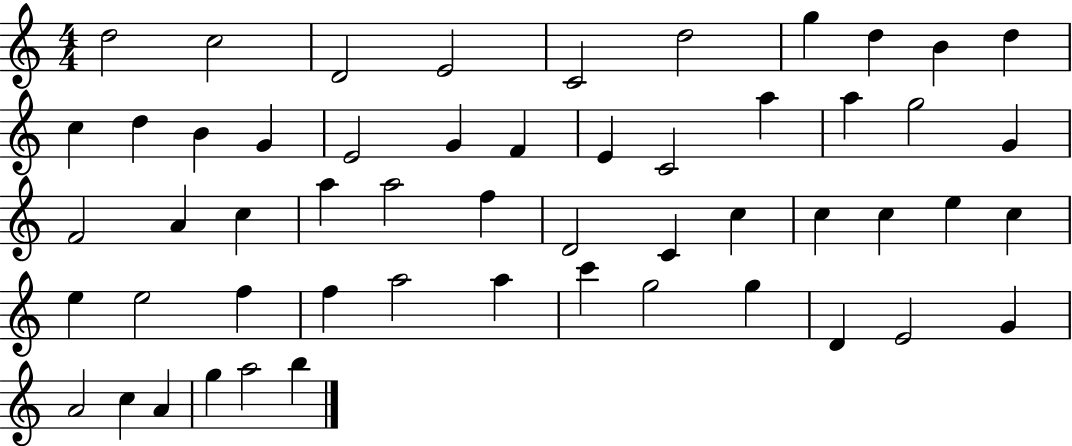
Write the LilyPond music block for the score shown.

{
  \clef treble
  \numericTimeSignature
  \time 4/4
  \key c \major
  d''2 c''2 | d'2 e'2 | c'2 d''2 | g''4 d''4 b'4 d''4 | \break c''4 d''4 b'4 g'4 | e'2 g'4 f'4 | e'4 c'2 a''4 | a''4 g''2 g'4 | \break f'2 a'4 c''4 | a''4 a''2 f''4 | d'2 c'4 c''4 | c''4 c''4 e''4 c''4 | \break e''4 e''2 f''4 | f''4 a''2 a''4 | c'''4 g''2 g''4 | d'4 e'2 g'4 | \break a'2 c''4 a'4 | g''4 a''2 b''4 | \bar "|."
}